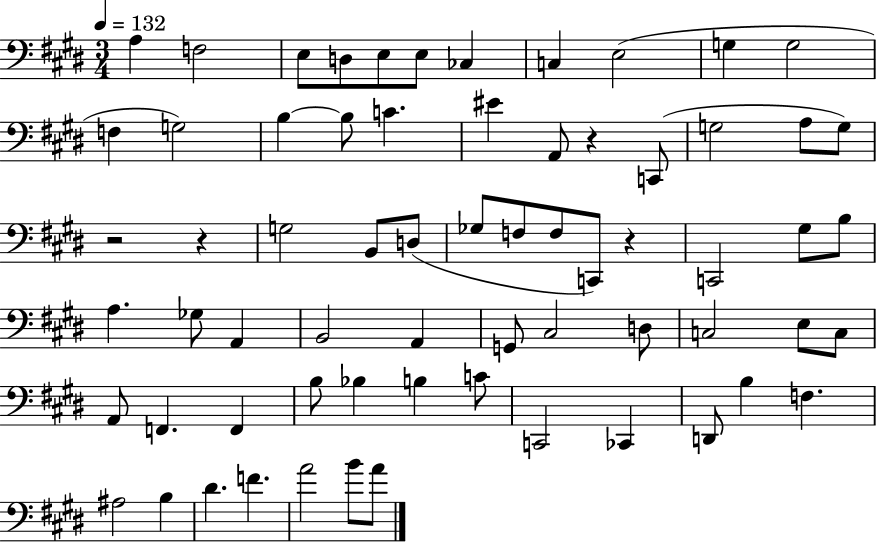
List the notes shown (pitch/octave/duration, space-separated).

A3/q F3/h E3/e D3/e E3/e E3/e Cb3/q C3/q E3/h G3/q G3/h F3/q G3/h B3/q B3/e C4/q. E#4/q A2/e R/q C2/e G3/h A3/e G3/e R/h R/q G3/h B2/e D3/e Gb3/e F3/e F3/e C2/e R/q C2/h G#3/e B3/e A3/q. Gb3/e A2/q B2/h A2/q G2/e C#3/h D3/e C3/h E3/e C3/e A2/e F2/q. F2/q B3/e Bb3/q B3/q C4/e C2/h Cb2/q D2/e B3/q F3/q. A#3/h B3/q D#4/q. F4/q. A4/h B4/e A4/e